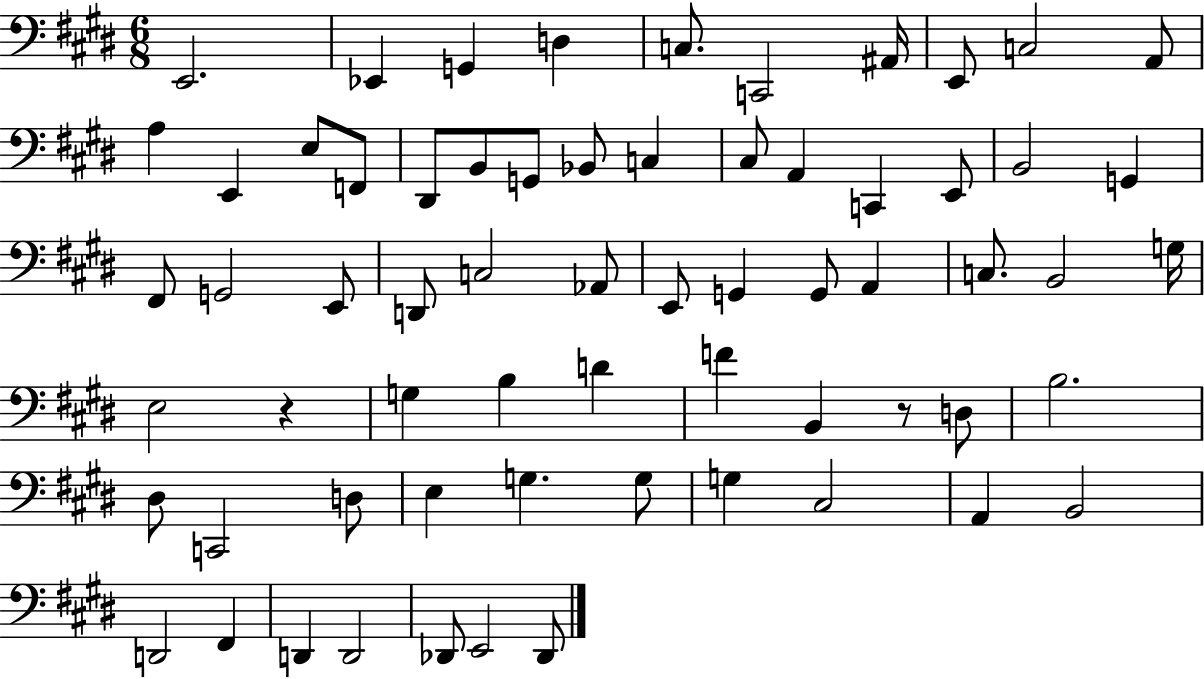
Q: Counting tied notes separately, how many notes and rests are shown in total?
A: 65